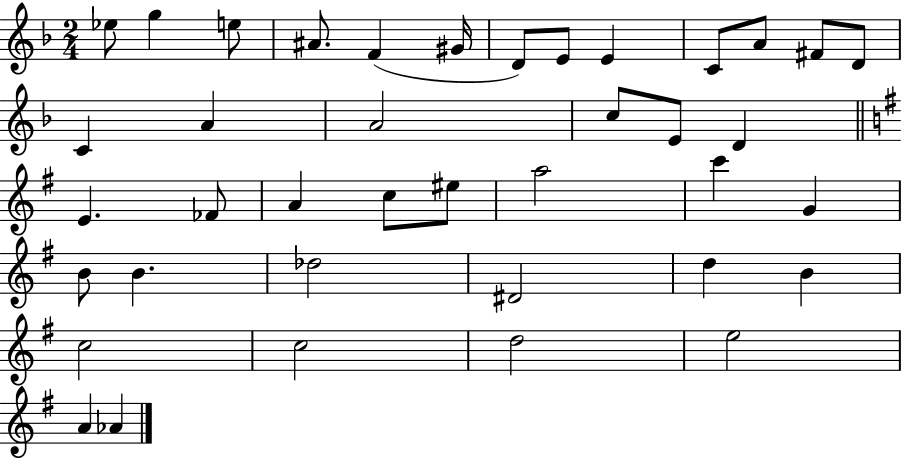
Eb5/e G5/q E5/e A#4/e. F4/q G#4/s D4/e E4/e E4/q C4/e A4/e F#4/e D4/e C4/q A4/q A4/h C5/e E4/e D4/q E4/q. Fb4/e A4/q C5/e E#5/e A5/h C6/q G4/q B4/e B4/q. Db5/h D#4/h D5/q B4/q C5/h C5/h D5/h E5/h A4/q Ab4/q